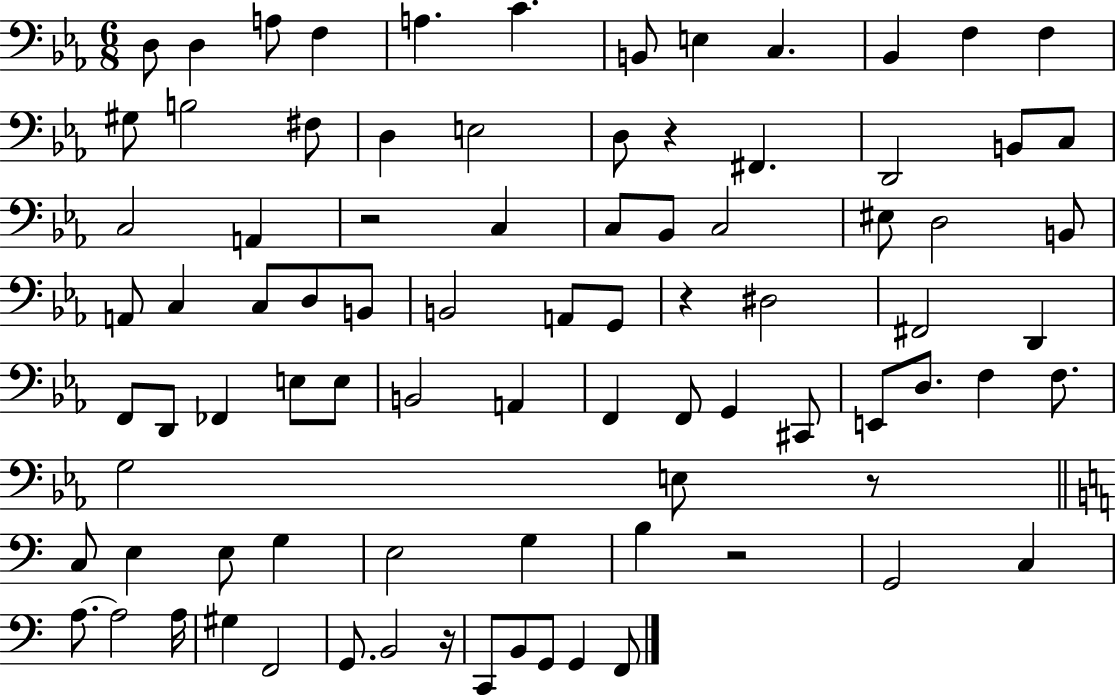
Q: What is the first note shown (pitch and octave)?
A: D3